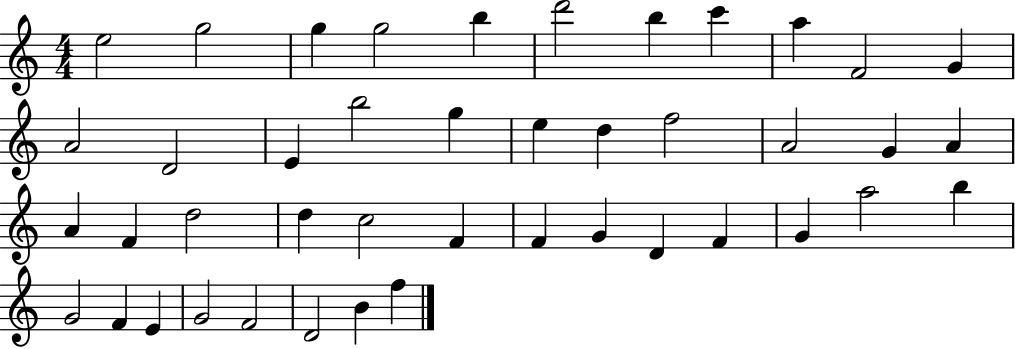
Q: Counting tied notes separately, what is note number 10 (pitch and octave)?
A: F4